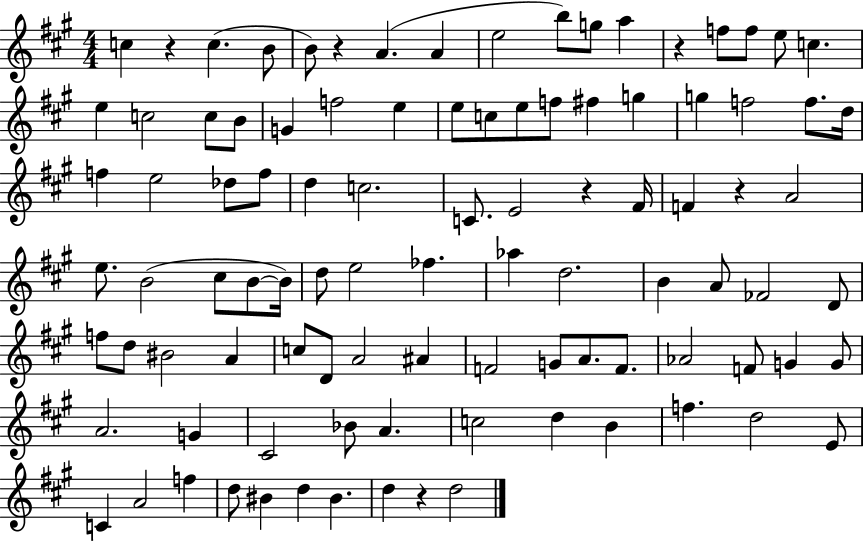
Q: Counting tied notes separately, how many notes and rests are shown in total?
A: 98